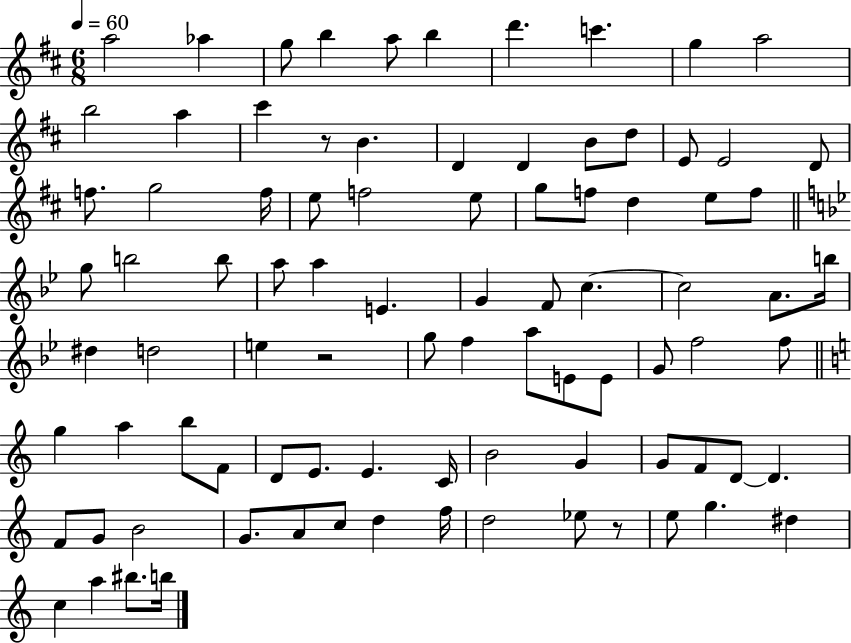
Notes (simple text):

A5/h Ab5/q G5/e B5/q A5/e B5/q D6/q. C6/q. G5/q A5/h B5/h A5/q C#6/q R/e B4/q. D4/q D4/q B4/e D5/e E4/e E4/h D4/e F5/e. G5/h F5/s E5/e F5/h E5/e G5/e F5/e D5/q E5/e F5/e G5/e B5/h B5/e A5/e A5/q E4/q. G4/q F4/e C5/q. C5/h A4/e. B5/s D#5/q D5/h E5/q R/h G5/e F5/q A5/e E4/e E4/e G4/e F5/h F5/e G5/q A5/q B5/e F4/e D4/e E4/e. E4/q. C4/s B4/h G4/q G4/e F4/e D4/e D4/q. F4/e G4/e B4/h G4/e. A4/e C5/e D5/q F5/s D5/h Eb5/e R/e E5/e G5/q. D#5/q C5/q A5/q B#5/e. B5/s